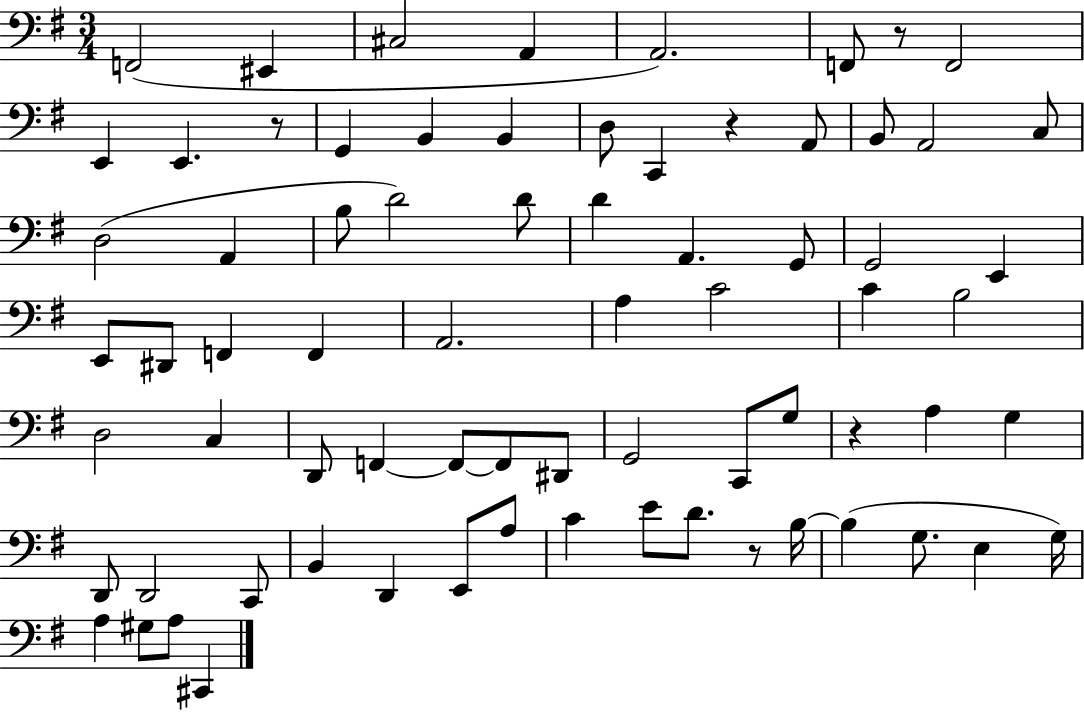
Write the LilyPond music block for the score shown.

{
  \clef bass
  \numericTimeSignature
  \time 3/4
  \key g \major
  f,2( eis,4 | cis2 a,4 | a,2.) | f,8 r8 f,2 | \break e,4 e,4. r8 | g,4 b,4 b,4 | d8 c,4 r4 a,8 | b,8 a,2 c8 | \break d2( a,4 | b8 d'2) d'8 | d'4 a,4. g,8 | g,2 e,4 | \break e,8 dis,8 f,4 f,4 | a,2. | a4 c'2 | c'4 b2 | \break d2 c4 | d,8 f,4~ f,8~ f,8 dis,8 | g,2 c,8 g8 | r4 a4 g4 | \break d,8 d,2 c,8 | b,4 d,4 e,8 a8 | c'4 e'8 d'8. r8 b16~ | b4( g8. e4 g16) | \break a4 gis8 a8 cis,4 | \bar "|."
}